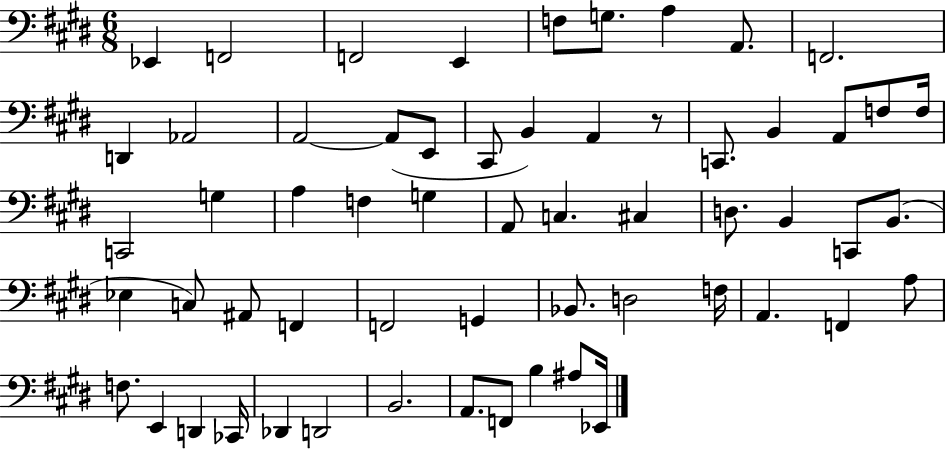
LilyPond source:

{
  \clef bass
  \numericTimeSignature
  \time 6/8
  \key e \major
  ees,4 f,2 | f,2 e,4 | f8 g8. a4 a,8. | f,2. | \break d,4 aes,2 | a,2~ a,8( e,8 | cis,8 b,4) a,4 r8 | c,8. b,4 a,8 f8 f16 | \break c,2 g4 | a4 f4 g4 | a,8 c4. cis4 | d8. b,4 c,8 b,8.( | \break ees4 c8) ais,8 f,4 | f,2 g,4 | bes,8. d2 f16 | a,4. f,4 a8 | \break f8. e,4 d,4 ces,16 | des,4 d,2 | b,2. | a,8. f,8 b4 ais8 ees,16 | \break \bar "|."
}